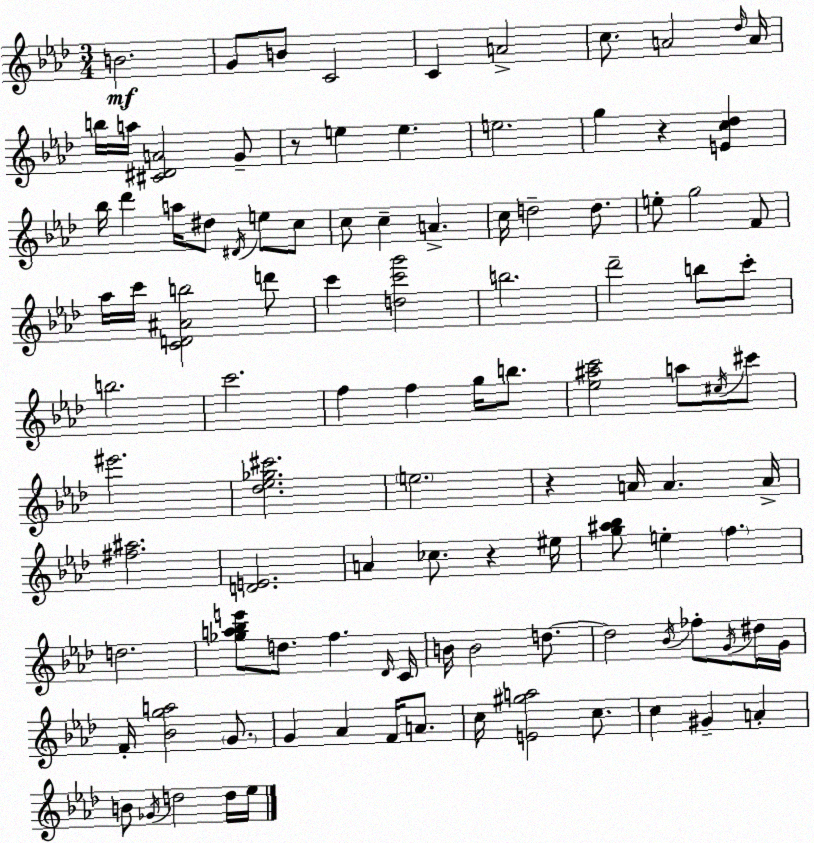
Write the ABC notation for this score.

X:1
T:
M:3/4
L:1/8
K:Ab
!mf!=B6 | G =B C4 | C2 !accent!=A4 | c3/2 =A4 {d/2} =A/2 |
=b/2 =a/2 [^C^D=A]4 !tenuto!G | z =e2 =e3 | =e6 | g2 z2 [=Ecd]2 |
b/2 d'2 =a/2 ^d {/^D/2} =e c | c !tenuto!c2 !accent!=A3 | c/2 !tenuto!=d4 =d3/2 | .=e g4 F |
a/2 c'/2 [C=D^A=b]4 =d' | c'2 [=dc'g']4 | =b6 | !tenuto!d'4 =b .c' |
=b6 | c'6 | f2 f2 g/2 =b3/2 | [e^ac']4 =a {/^c/2} ^c' |
^e'6 | [de_g^c']6 | =e6 | z2 =A/2 =A3 !accent!=A/2 |
[^f^a]6 | [=D=E]6 | =A2 _c3/2 z2 ^e/2 | [g^ab] .=e2 f3 |
=d6 | [_g=ab=e'] =d3/2 f3 {_D/2} C/2 | =B/2 =B4 =d3/2- | =d4 {/B/2} ._f {/G/2} ^d/2 G/2 |
.F/2 [Bg=a]4 G3/2 | G2 A2 F/2 =A3/2 | c/2 [=E^g=a]4 c3/2 | c2 !tenuto!^G2 .=A2 |
=B {/_G/2} =d4 =d/2 e/2 |]